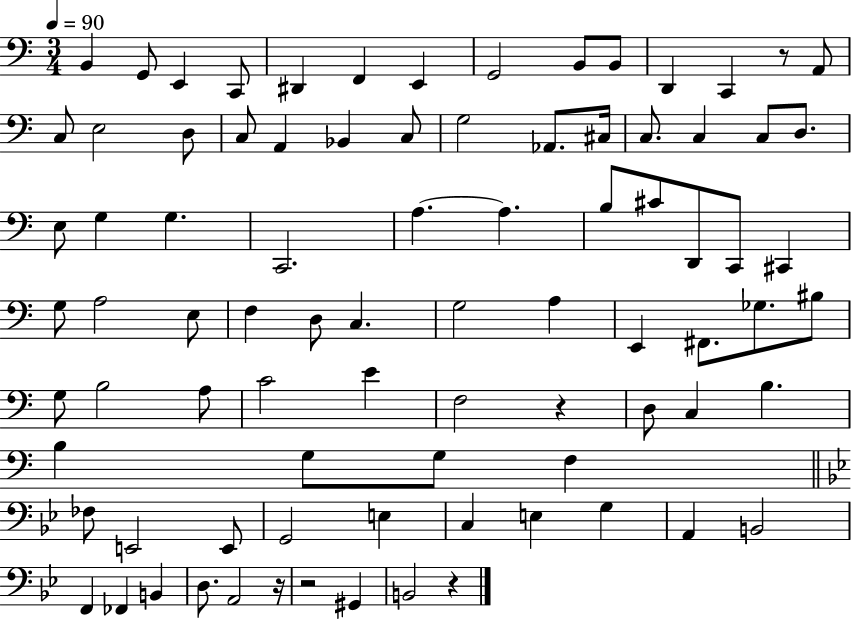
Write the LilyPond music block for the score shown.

{
  \clef bass
  \numericTimeSignature
  \time 3/4
  \key c \major
  \tempo 4 = 90
  b,4 g,8 e,4 c,8 | dis,4 f,4 e,4 | g,2 b,8 b,8 | d,4 c,4 r8 a,8 | \break c8 e2 d8 | c8 a,4 bes,4 c8 | g2 aes,8. cis16 | c8. c4 c8 d8. | \break e8 g4 g4. | c,2. | a4.~ a4. | b8 cis'8 d,8 c,8 cis,4 | \break g8 a2 e8 | f4 d8 c4. | g2 a4 | e,4 fis,8. ges8. bis8 | \break g8 b2 a8 | c'2 e'4 | f2 r4 | d8 c4 b4. | \break b4 g8 g8 f4 | \bar "||" \break \key bes \major fes8 e,2 e,8 | g,2 e4 | c4 e4 g4 | a,4 b,2 | \break f,4 fes,4 b,4 | d8. a,2 r16 | r2 gis,4 | b,2 r4 | \break \bar "|."
}